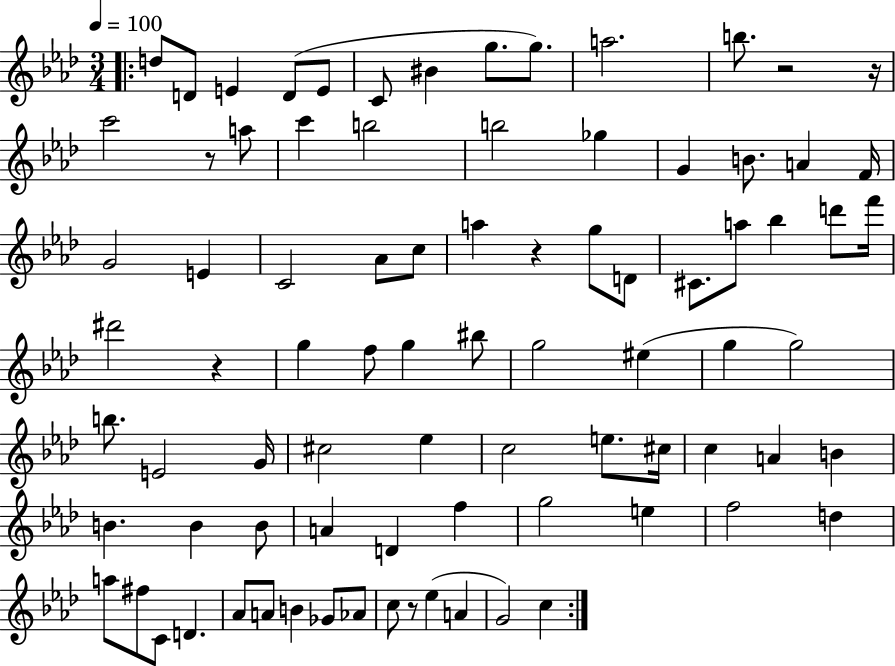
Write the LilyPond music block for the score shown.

{
  \clef treble
  \numericTimeSignature
  \time 3/4
  \key aes \major
  \tempo 4 = 100
  \repeat volta 2 { \bar ".|:" d''8 d'8 e'4 d'8( e'8 | c'8 bis'4 g''8. g''8.) | a''2. | b''8. r2 r16 | \break c'''2 r8 a''8 | c'''4 b''2 | b''2 ges''4 | g'4 b'8. a'4 f'16 | \break g'2 e'4 | c'2 aes'8 c''8 | a''4 r4 g''8 d'8 | cis'8. a''8 bes''4 d'''8 f'''16 | \break dis'''2 r4 | g''4 f''8 g''4 bis''8 | g''2 eis''4( | g''4 g''2) | \break b''8. e'2 g'16 | cis''2 ees''4 | c''2 e''8. cis''16 | c''4 a'4 b'4 | \break b'4. b'4 b'8 | a'4 d'4 f''4 | g''2 e''4 | f''2 d''4 | \break a''8 fis''8 c'8 d'4. | aes'8 a'8 b'4 ges'8 aes'8 | c''8 r8 ees''4( a'4 | g'2) c''4 | \break }
}